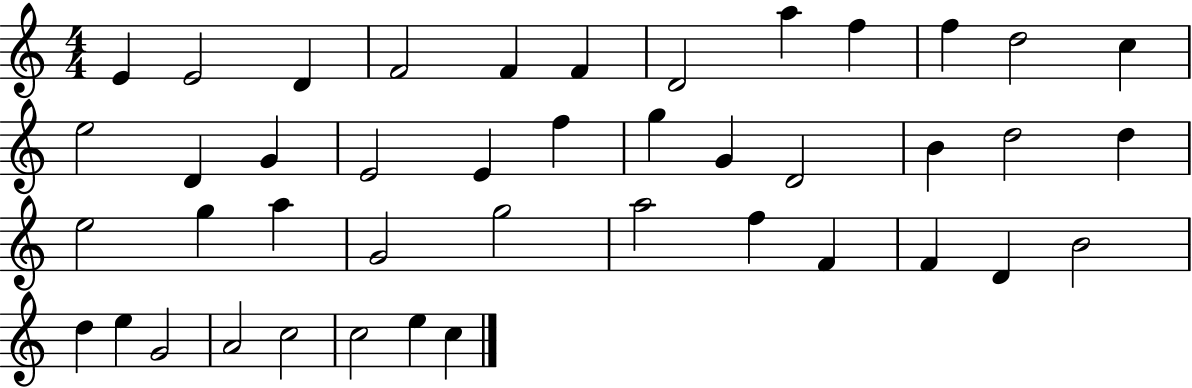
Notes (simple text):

E4/q E4/h D4/q F4/h F4/q F4/q D4/h A5/q F5/q F5/q D5/h C5/q E5/h D4/q G4/q E4/h E4/q F5/q G5/q G4/q D4/h B4/q D5/h D5/q E5/h G5/q A5/q G4/h G5/h A5/h F5/q F4/q F4/q D4/q B4/h D5/q E5/q G4/h A4/h C5/h C5/h E5/q C5/q